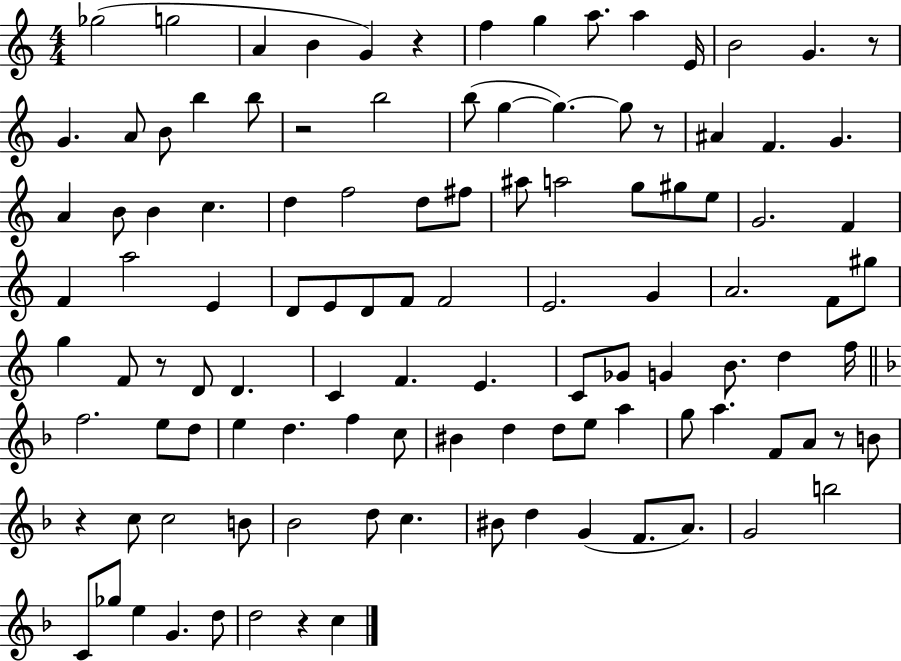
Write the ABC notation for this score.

X:1
T:
M:4/4
L:1/8
K:C
(_g4 =g4 | A2 B2 G2) z2 | f2 g2 a3/2 a2 E/2 | B4 G3 z |
G3 A B b2 b | z4 b4 | (b g2- g3-) g z | ^A2 F3 G3 |
A2 B B2 c3 | d2 f4 d ^f | ^a =a4 g ^g e | G6 F2 |
F2 a4 E2 | D E D F F4 | E6 G2 | A6 F ^g |
g2 F z D D3 | C2 F3 E3 | C _G =G2 B3/2 d2 f/2 ||
K:F
f6 e d | e2 d3 f2 c | ^B2 d2 d e a2 | g a3 F A z =B |
z2 c c4 =B | B4 d c3 | ^B d2 (G2 F3/2 A3/2) | G4 =b4 |
C _g e2 =G3 d | d4 z2 c2 |]